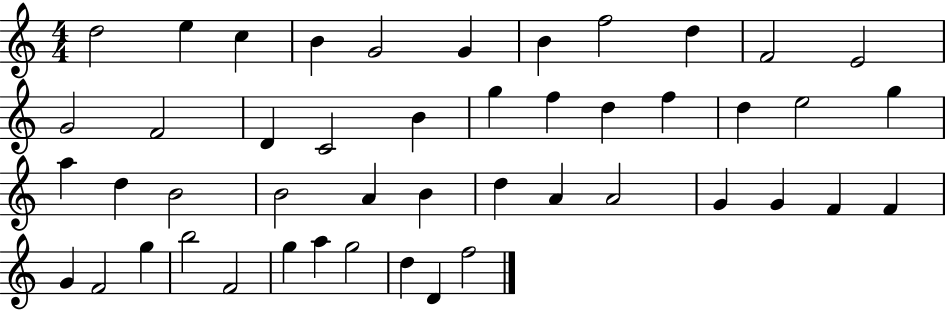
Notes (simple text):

D5/h E5/q C5/q B4/q G4/h G4/q B4/q F5/h D5/q F4/h E4/h G4/h F4/h D4/q C4/h B4/q G5/q F5/q D5/q F5/q D5/q E5/h G5/q A5/q D5/q B4/h B4/h A4/q B4/q D5/q A4/q A4/h G4/q G4/q F4/q F4/q G4/q F4/h G5/q B5/h F4/h G5/q A5/q G5/h D5/q D4/q F5/h